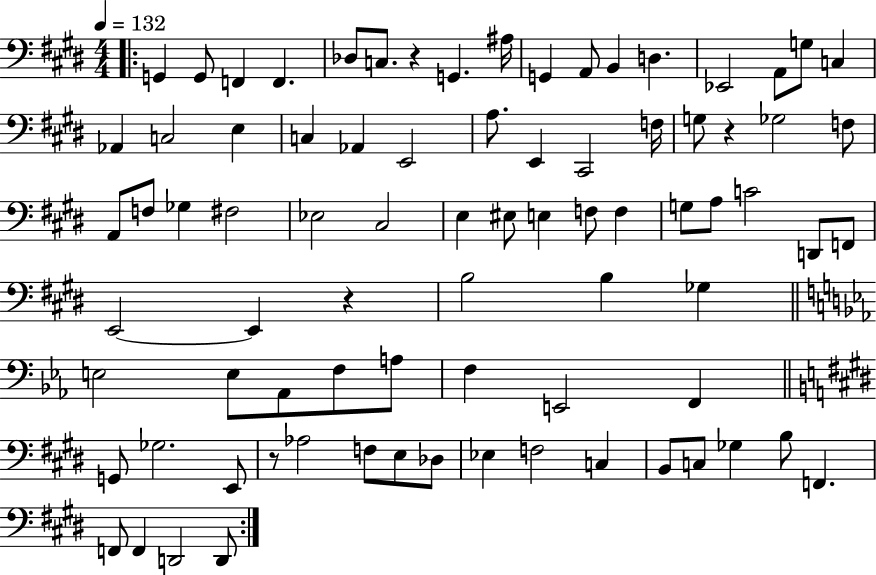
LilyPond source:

{
  \clef bass
  \numericTimeSignature
  \time 4/4
  \key e \major
  \tempo 4 = 132
  \repeat volta 2 { \bar ".|:" g,4 g,8 f,4 f,4. | des8 c8. r4 g,4. ais16 | g,4 a,8 b,4 d4. | ees,2 a,8 g8 c4 | \break aes,4 c2 e4 | c4 aes,4 e,2 | a8. e,4 cis,2 f16 | g8 r4 ges2 f8 | \break a,8 f8 ges4 fis2 | ees2 cis2 | e4 eis8 e4 f8 f4 | g8 a8 c'2 d,8 f,8 | \break e,2~ e,4 r4 | b2 b4 ges4 | \bar "||" \break \key ees \major e2 e8 aes,8 f8 a8 | f4 e,2 f,4 | \bar "||" \break \key e \major g,8 ges2. e,8 | r8 aes2 f8 e8 des8 | ees4 f2 c4 | b,8 c8 ges4 b8 f,4. | \break f,8 f,4 d,2 d,8 | }
}